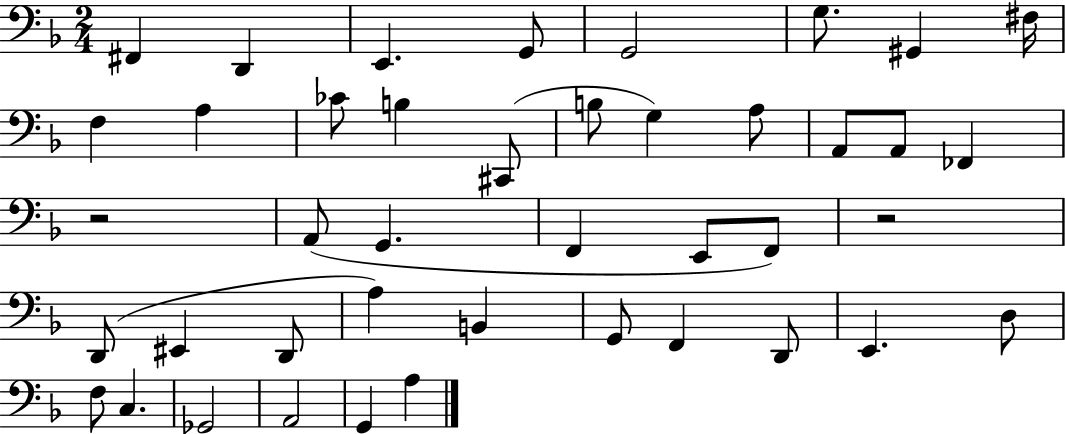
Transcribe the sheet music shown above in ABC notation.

X:1
T:
M:2/4
L:1/8
K:F clef=bass
^F,,2 D,,2 | E,,3 G,, | G,,4 | G,3/2 ^G,,2 ^F,/2 |
F,2 A,2 | _C =B,2 (^C,, | =B, G,2) A, | A,, A,, _F,,2 |
z4 | (A,, G,,3 | F,,2 E,, F,,) | z4 |
(D,, ^E,,2 D,, | A,2) =B,,2 | G,, F,,2 D,, | E,,3 D, |
F, C,3 | _G,,4 | A,,4 | G,,2 A,2 |]